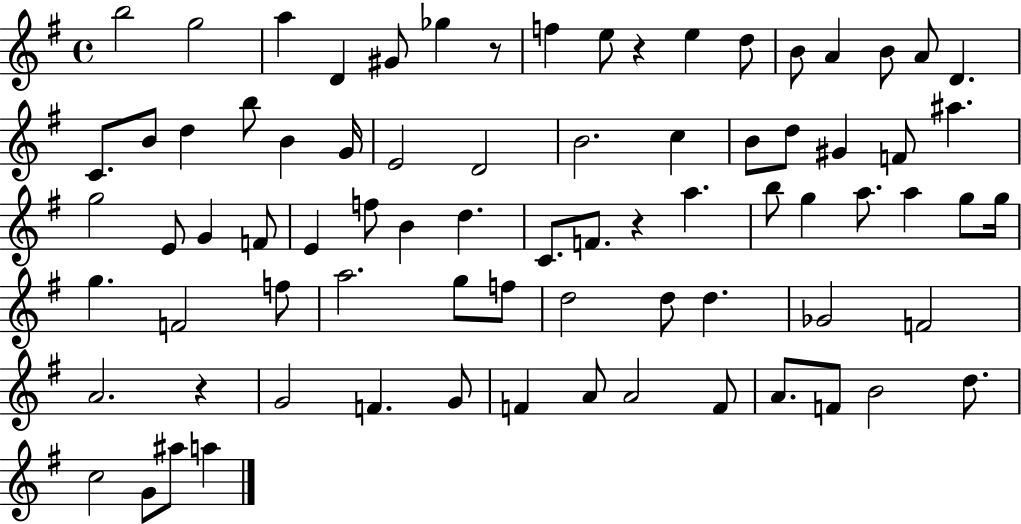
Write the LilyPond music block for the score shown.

{
  \clef treble
  \time 4/4
  \defaultTimeSignature
  \key g \major
  b''2 g''2 | a''4 d'4 gis'8 ges''4 r8 | f''4 e''8 r4 e''4 d''8 | b'8 a'4 b'8 a'8 d'4. | \break c'8. b'8 d''4 b''8 b'4 g'16 | e'2 d'2 | b'2. c''4 | b'8 d''8 gis'4 f'8 ais''4. | \break g''2 e'8 g'4 f'8 | e'4 f''8 b'4 d''4. | c'8. f'8. r4 a''4. | b''8 g''4 a''8. a''4 g''8 g''16 | \break g''4. f'2 f''8 | a''2. g''8 f''8 | d''2 d''8 d''4. | ges'2 f'2 | \break a'2. r4 | g'2 f'4. g'8 | f'4 a'8 a'2 f'8 | a'8. f'8 b'2 d''8. | \break c''2 g'8 ais''8 a''4 | \bar "|."
}